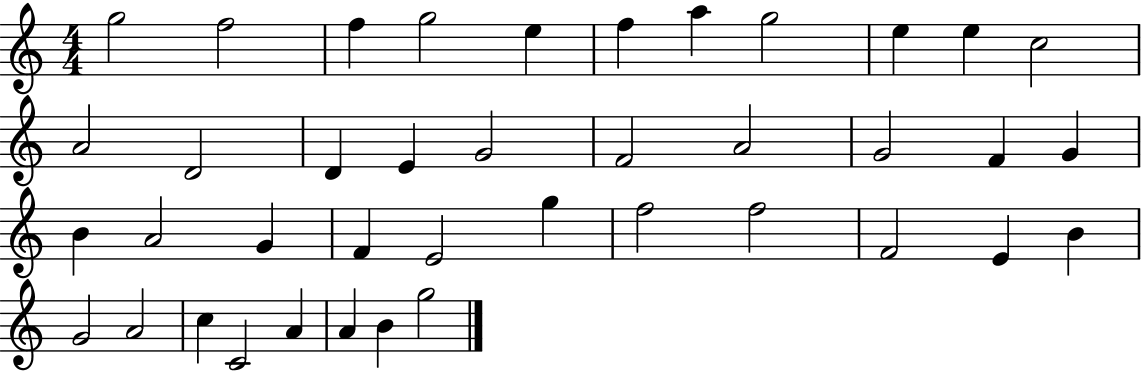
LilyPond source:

{
  \clef treble
  \numericTimeSignature
  \time 4/4
  \key c \major
  g''2 f''2 | f''4 g''2 e''4 | f''4 a''4 g''2 | e''4 e''4 c''2 | \break a'2 d'2 | d'4 e'4 g'2 | f'2 a'2 | g'2 f'4 g'4 | \break b'4 a'2 g'4 | f'4 e'2 g''4 | f''2 f''2 | f'2 e'4 b'4 | \break g'2 a'2 | c''4 c'2 a'4 | a'4 b'4 g''2 | \bar "|."
}